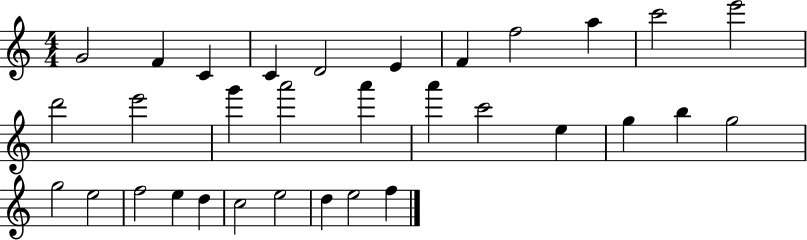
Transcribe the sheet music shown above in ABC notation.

X:1
T:
M:4/4
L:1/8
K:C
G4 F2 C2 | C2 D4 E2 | F2 f4 a2 | c'4 e'4 |
d'4 e'4 | g'2 a'4 a'2 | a'2 c'4 e2 | g2 b2 g4 |
g4 e4 | f4 e2 d2 | c4 e4 | d2 e4 f2 |]